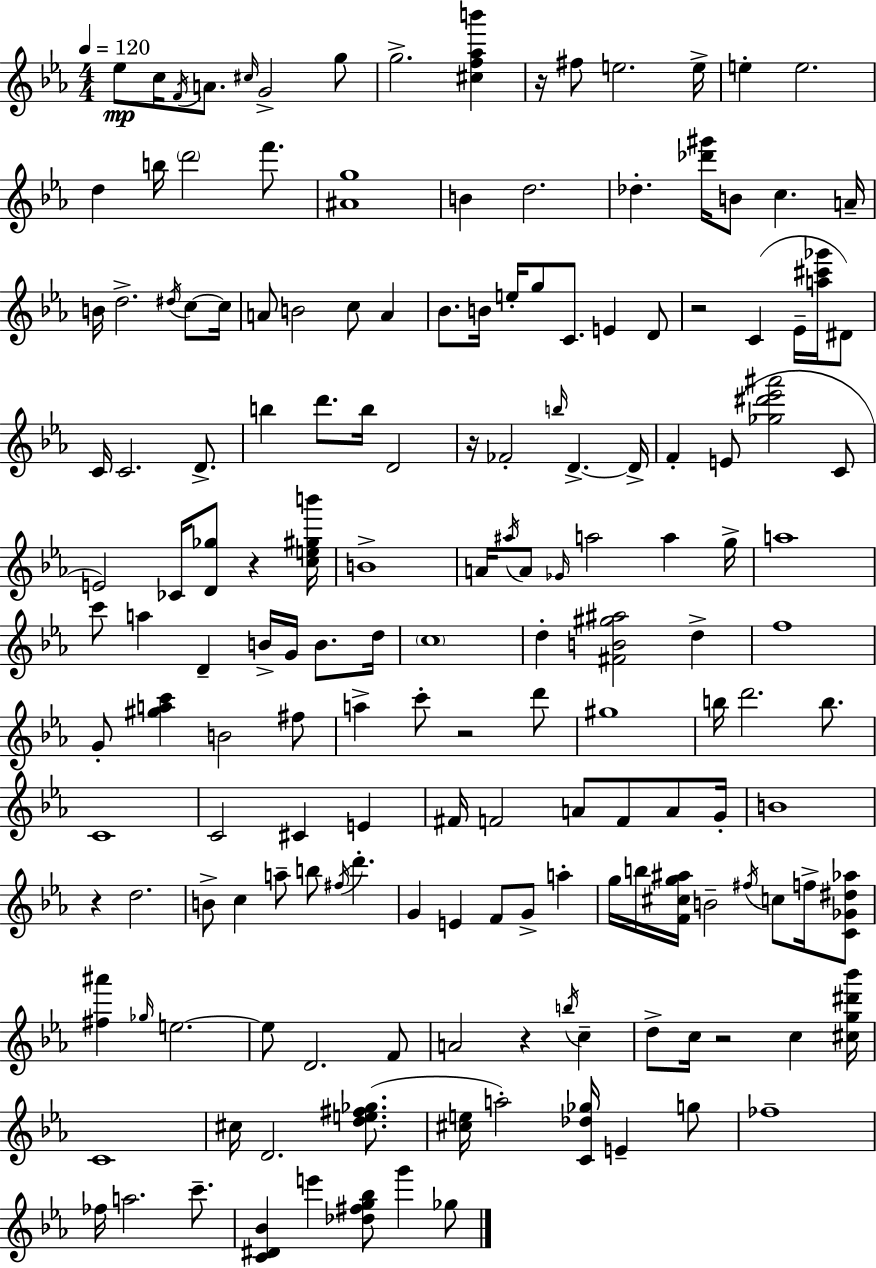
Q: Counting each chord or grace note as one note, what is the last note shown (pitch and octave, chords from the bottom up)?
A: Gb5